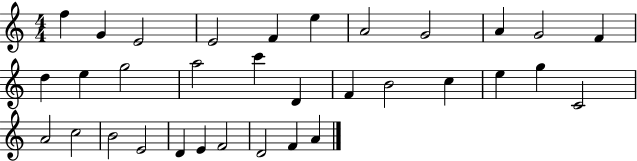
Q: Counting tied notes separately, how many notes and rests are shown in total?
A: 33